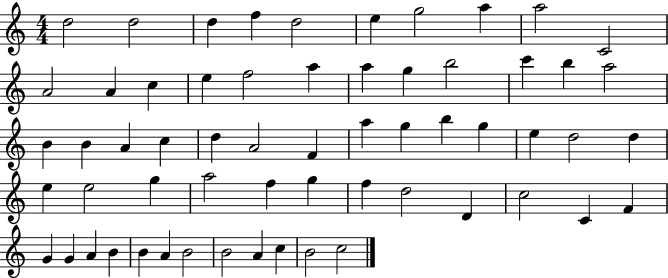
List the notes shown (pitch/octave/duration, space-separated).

D5/h D5/h D5/q F5/q D5/h E5/q G5/h A5/q A5/h C4/h A4/h A4/q C5/q E5/q F5/h A5/q A5/q G5/q B5/h C6/q B5/q A5/h B4/q B4/q A4/q C5/q D5/q A4/h F4/q A5/q G5/q B5/q G5/q E5/q D5/h D5/q E5/q E5/h G5/q A5/h F5/q G5/q F5/q D5/h D4/q C5/h C4/q F4/q G4/q G4/q A4/q B4/q B4/q A4/q B4/h B4/h A4/q C5/q B4/h C5/h